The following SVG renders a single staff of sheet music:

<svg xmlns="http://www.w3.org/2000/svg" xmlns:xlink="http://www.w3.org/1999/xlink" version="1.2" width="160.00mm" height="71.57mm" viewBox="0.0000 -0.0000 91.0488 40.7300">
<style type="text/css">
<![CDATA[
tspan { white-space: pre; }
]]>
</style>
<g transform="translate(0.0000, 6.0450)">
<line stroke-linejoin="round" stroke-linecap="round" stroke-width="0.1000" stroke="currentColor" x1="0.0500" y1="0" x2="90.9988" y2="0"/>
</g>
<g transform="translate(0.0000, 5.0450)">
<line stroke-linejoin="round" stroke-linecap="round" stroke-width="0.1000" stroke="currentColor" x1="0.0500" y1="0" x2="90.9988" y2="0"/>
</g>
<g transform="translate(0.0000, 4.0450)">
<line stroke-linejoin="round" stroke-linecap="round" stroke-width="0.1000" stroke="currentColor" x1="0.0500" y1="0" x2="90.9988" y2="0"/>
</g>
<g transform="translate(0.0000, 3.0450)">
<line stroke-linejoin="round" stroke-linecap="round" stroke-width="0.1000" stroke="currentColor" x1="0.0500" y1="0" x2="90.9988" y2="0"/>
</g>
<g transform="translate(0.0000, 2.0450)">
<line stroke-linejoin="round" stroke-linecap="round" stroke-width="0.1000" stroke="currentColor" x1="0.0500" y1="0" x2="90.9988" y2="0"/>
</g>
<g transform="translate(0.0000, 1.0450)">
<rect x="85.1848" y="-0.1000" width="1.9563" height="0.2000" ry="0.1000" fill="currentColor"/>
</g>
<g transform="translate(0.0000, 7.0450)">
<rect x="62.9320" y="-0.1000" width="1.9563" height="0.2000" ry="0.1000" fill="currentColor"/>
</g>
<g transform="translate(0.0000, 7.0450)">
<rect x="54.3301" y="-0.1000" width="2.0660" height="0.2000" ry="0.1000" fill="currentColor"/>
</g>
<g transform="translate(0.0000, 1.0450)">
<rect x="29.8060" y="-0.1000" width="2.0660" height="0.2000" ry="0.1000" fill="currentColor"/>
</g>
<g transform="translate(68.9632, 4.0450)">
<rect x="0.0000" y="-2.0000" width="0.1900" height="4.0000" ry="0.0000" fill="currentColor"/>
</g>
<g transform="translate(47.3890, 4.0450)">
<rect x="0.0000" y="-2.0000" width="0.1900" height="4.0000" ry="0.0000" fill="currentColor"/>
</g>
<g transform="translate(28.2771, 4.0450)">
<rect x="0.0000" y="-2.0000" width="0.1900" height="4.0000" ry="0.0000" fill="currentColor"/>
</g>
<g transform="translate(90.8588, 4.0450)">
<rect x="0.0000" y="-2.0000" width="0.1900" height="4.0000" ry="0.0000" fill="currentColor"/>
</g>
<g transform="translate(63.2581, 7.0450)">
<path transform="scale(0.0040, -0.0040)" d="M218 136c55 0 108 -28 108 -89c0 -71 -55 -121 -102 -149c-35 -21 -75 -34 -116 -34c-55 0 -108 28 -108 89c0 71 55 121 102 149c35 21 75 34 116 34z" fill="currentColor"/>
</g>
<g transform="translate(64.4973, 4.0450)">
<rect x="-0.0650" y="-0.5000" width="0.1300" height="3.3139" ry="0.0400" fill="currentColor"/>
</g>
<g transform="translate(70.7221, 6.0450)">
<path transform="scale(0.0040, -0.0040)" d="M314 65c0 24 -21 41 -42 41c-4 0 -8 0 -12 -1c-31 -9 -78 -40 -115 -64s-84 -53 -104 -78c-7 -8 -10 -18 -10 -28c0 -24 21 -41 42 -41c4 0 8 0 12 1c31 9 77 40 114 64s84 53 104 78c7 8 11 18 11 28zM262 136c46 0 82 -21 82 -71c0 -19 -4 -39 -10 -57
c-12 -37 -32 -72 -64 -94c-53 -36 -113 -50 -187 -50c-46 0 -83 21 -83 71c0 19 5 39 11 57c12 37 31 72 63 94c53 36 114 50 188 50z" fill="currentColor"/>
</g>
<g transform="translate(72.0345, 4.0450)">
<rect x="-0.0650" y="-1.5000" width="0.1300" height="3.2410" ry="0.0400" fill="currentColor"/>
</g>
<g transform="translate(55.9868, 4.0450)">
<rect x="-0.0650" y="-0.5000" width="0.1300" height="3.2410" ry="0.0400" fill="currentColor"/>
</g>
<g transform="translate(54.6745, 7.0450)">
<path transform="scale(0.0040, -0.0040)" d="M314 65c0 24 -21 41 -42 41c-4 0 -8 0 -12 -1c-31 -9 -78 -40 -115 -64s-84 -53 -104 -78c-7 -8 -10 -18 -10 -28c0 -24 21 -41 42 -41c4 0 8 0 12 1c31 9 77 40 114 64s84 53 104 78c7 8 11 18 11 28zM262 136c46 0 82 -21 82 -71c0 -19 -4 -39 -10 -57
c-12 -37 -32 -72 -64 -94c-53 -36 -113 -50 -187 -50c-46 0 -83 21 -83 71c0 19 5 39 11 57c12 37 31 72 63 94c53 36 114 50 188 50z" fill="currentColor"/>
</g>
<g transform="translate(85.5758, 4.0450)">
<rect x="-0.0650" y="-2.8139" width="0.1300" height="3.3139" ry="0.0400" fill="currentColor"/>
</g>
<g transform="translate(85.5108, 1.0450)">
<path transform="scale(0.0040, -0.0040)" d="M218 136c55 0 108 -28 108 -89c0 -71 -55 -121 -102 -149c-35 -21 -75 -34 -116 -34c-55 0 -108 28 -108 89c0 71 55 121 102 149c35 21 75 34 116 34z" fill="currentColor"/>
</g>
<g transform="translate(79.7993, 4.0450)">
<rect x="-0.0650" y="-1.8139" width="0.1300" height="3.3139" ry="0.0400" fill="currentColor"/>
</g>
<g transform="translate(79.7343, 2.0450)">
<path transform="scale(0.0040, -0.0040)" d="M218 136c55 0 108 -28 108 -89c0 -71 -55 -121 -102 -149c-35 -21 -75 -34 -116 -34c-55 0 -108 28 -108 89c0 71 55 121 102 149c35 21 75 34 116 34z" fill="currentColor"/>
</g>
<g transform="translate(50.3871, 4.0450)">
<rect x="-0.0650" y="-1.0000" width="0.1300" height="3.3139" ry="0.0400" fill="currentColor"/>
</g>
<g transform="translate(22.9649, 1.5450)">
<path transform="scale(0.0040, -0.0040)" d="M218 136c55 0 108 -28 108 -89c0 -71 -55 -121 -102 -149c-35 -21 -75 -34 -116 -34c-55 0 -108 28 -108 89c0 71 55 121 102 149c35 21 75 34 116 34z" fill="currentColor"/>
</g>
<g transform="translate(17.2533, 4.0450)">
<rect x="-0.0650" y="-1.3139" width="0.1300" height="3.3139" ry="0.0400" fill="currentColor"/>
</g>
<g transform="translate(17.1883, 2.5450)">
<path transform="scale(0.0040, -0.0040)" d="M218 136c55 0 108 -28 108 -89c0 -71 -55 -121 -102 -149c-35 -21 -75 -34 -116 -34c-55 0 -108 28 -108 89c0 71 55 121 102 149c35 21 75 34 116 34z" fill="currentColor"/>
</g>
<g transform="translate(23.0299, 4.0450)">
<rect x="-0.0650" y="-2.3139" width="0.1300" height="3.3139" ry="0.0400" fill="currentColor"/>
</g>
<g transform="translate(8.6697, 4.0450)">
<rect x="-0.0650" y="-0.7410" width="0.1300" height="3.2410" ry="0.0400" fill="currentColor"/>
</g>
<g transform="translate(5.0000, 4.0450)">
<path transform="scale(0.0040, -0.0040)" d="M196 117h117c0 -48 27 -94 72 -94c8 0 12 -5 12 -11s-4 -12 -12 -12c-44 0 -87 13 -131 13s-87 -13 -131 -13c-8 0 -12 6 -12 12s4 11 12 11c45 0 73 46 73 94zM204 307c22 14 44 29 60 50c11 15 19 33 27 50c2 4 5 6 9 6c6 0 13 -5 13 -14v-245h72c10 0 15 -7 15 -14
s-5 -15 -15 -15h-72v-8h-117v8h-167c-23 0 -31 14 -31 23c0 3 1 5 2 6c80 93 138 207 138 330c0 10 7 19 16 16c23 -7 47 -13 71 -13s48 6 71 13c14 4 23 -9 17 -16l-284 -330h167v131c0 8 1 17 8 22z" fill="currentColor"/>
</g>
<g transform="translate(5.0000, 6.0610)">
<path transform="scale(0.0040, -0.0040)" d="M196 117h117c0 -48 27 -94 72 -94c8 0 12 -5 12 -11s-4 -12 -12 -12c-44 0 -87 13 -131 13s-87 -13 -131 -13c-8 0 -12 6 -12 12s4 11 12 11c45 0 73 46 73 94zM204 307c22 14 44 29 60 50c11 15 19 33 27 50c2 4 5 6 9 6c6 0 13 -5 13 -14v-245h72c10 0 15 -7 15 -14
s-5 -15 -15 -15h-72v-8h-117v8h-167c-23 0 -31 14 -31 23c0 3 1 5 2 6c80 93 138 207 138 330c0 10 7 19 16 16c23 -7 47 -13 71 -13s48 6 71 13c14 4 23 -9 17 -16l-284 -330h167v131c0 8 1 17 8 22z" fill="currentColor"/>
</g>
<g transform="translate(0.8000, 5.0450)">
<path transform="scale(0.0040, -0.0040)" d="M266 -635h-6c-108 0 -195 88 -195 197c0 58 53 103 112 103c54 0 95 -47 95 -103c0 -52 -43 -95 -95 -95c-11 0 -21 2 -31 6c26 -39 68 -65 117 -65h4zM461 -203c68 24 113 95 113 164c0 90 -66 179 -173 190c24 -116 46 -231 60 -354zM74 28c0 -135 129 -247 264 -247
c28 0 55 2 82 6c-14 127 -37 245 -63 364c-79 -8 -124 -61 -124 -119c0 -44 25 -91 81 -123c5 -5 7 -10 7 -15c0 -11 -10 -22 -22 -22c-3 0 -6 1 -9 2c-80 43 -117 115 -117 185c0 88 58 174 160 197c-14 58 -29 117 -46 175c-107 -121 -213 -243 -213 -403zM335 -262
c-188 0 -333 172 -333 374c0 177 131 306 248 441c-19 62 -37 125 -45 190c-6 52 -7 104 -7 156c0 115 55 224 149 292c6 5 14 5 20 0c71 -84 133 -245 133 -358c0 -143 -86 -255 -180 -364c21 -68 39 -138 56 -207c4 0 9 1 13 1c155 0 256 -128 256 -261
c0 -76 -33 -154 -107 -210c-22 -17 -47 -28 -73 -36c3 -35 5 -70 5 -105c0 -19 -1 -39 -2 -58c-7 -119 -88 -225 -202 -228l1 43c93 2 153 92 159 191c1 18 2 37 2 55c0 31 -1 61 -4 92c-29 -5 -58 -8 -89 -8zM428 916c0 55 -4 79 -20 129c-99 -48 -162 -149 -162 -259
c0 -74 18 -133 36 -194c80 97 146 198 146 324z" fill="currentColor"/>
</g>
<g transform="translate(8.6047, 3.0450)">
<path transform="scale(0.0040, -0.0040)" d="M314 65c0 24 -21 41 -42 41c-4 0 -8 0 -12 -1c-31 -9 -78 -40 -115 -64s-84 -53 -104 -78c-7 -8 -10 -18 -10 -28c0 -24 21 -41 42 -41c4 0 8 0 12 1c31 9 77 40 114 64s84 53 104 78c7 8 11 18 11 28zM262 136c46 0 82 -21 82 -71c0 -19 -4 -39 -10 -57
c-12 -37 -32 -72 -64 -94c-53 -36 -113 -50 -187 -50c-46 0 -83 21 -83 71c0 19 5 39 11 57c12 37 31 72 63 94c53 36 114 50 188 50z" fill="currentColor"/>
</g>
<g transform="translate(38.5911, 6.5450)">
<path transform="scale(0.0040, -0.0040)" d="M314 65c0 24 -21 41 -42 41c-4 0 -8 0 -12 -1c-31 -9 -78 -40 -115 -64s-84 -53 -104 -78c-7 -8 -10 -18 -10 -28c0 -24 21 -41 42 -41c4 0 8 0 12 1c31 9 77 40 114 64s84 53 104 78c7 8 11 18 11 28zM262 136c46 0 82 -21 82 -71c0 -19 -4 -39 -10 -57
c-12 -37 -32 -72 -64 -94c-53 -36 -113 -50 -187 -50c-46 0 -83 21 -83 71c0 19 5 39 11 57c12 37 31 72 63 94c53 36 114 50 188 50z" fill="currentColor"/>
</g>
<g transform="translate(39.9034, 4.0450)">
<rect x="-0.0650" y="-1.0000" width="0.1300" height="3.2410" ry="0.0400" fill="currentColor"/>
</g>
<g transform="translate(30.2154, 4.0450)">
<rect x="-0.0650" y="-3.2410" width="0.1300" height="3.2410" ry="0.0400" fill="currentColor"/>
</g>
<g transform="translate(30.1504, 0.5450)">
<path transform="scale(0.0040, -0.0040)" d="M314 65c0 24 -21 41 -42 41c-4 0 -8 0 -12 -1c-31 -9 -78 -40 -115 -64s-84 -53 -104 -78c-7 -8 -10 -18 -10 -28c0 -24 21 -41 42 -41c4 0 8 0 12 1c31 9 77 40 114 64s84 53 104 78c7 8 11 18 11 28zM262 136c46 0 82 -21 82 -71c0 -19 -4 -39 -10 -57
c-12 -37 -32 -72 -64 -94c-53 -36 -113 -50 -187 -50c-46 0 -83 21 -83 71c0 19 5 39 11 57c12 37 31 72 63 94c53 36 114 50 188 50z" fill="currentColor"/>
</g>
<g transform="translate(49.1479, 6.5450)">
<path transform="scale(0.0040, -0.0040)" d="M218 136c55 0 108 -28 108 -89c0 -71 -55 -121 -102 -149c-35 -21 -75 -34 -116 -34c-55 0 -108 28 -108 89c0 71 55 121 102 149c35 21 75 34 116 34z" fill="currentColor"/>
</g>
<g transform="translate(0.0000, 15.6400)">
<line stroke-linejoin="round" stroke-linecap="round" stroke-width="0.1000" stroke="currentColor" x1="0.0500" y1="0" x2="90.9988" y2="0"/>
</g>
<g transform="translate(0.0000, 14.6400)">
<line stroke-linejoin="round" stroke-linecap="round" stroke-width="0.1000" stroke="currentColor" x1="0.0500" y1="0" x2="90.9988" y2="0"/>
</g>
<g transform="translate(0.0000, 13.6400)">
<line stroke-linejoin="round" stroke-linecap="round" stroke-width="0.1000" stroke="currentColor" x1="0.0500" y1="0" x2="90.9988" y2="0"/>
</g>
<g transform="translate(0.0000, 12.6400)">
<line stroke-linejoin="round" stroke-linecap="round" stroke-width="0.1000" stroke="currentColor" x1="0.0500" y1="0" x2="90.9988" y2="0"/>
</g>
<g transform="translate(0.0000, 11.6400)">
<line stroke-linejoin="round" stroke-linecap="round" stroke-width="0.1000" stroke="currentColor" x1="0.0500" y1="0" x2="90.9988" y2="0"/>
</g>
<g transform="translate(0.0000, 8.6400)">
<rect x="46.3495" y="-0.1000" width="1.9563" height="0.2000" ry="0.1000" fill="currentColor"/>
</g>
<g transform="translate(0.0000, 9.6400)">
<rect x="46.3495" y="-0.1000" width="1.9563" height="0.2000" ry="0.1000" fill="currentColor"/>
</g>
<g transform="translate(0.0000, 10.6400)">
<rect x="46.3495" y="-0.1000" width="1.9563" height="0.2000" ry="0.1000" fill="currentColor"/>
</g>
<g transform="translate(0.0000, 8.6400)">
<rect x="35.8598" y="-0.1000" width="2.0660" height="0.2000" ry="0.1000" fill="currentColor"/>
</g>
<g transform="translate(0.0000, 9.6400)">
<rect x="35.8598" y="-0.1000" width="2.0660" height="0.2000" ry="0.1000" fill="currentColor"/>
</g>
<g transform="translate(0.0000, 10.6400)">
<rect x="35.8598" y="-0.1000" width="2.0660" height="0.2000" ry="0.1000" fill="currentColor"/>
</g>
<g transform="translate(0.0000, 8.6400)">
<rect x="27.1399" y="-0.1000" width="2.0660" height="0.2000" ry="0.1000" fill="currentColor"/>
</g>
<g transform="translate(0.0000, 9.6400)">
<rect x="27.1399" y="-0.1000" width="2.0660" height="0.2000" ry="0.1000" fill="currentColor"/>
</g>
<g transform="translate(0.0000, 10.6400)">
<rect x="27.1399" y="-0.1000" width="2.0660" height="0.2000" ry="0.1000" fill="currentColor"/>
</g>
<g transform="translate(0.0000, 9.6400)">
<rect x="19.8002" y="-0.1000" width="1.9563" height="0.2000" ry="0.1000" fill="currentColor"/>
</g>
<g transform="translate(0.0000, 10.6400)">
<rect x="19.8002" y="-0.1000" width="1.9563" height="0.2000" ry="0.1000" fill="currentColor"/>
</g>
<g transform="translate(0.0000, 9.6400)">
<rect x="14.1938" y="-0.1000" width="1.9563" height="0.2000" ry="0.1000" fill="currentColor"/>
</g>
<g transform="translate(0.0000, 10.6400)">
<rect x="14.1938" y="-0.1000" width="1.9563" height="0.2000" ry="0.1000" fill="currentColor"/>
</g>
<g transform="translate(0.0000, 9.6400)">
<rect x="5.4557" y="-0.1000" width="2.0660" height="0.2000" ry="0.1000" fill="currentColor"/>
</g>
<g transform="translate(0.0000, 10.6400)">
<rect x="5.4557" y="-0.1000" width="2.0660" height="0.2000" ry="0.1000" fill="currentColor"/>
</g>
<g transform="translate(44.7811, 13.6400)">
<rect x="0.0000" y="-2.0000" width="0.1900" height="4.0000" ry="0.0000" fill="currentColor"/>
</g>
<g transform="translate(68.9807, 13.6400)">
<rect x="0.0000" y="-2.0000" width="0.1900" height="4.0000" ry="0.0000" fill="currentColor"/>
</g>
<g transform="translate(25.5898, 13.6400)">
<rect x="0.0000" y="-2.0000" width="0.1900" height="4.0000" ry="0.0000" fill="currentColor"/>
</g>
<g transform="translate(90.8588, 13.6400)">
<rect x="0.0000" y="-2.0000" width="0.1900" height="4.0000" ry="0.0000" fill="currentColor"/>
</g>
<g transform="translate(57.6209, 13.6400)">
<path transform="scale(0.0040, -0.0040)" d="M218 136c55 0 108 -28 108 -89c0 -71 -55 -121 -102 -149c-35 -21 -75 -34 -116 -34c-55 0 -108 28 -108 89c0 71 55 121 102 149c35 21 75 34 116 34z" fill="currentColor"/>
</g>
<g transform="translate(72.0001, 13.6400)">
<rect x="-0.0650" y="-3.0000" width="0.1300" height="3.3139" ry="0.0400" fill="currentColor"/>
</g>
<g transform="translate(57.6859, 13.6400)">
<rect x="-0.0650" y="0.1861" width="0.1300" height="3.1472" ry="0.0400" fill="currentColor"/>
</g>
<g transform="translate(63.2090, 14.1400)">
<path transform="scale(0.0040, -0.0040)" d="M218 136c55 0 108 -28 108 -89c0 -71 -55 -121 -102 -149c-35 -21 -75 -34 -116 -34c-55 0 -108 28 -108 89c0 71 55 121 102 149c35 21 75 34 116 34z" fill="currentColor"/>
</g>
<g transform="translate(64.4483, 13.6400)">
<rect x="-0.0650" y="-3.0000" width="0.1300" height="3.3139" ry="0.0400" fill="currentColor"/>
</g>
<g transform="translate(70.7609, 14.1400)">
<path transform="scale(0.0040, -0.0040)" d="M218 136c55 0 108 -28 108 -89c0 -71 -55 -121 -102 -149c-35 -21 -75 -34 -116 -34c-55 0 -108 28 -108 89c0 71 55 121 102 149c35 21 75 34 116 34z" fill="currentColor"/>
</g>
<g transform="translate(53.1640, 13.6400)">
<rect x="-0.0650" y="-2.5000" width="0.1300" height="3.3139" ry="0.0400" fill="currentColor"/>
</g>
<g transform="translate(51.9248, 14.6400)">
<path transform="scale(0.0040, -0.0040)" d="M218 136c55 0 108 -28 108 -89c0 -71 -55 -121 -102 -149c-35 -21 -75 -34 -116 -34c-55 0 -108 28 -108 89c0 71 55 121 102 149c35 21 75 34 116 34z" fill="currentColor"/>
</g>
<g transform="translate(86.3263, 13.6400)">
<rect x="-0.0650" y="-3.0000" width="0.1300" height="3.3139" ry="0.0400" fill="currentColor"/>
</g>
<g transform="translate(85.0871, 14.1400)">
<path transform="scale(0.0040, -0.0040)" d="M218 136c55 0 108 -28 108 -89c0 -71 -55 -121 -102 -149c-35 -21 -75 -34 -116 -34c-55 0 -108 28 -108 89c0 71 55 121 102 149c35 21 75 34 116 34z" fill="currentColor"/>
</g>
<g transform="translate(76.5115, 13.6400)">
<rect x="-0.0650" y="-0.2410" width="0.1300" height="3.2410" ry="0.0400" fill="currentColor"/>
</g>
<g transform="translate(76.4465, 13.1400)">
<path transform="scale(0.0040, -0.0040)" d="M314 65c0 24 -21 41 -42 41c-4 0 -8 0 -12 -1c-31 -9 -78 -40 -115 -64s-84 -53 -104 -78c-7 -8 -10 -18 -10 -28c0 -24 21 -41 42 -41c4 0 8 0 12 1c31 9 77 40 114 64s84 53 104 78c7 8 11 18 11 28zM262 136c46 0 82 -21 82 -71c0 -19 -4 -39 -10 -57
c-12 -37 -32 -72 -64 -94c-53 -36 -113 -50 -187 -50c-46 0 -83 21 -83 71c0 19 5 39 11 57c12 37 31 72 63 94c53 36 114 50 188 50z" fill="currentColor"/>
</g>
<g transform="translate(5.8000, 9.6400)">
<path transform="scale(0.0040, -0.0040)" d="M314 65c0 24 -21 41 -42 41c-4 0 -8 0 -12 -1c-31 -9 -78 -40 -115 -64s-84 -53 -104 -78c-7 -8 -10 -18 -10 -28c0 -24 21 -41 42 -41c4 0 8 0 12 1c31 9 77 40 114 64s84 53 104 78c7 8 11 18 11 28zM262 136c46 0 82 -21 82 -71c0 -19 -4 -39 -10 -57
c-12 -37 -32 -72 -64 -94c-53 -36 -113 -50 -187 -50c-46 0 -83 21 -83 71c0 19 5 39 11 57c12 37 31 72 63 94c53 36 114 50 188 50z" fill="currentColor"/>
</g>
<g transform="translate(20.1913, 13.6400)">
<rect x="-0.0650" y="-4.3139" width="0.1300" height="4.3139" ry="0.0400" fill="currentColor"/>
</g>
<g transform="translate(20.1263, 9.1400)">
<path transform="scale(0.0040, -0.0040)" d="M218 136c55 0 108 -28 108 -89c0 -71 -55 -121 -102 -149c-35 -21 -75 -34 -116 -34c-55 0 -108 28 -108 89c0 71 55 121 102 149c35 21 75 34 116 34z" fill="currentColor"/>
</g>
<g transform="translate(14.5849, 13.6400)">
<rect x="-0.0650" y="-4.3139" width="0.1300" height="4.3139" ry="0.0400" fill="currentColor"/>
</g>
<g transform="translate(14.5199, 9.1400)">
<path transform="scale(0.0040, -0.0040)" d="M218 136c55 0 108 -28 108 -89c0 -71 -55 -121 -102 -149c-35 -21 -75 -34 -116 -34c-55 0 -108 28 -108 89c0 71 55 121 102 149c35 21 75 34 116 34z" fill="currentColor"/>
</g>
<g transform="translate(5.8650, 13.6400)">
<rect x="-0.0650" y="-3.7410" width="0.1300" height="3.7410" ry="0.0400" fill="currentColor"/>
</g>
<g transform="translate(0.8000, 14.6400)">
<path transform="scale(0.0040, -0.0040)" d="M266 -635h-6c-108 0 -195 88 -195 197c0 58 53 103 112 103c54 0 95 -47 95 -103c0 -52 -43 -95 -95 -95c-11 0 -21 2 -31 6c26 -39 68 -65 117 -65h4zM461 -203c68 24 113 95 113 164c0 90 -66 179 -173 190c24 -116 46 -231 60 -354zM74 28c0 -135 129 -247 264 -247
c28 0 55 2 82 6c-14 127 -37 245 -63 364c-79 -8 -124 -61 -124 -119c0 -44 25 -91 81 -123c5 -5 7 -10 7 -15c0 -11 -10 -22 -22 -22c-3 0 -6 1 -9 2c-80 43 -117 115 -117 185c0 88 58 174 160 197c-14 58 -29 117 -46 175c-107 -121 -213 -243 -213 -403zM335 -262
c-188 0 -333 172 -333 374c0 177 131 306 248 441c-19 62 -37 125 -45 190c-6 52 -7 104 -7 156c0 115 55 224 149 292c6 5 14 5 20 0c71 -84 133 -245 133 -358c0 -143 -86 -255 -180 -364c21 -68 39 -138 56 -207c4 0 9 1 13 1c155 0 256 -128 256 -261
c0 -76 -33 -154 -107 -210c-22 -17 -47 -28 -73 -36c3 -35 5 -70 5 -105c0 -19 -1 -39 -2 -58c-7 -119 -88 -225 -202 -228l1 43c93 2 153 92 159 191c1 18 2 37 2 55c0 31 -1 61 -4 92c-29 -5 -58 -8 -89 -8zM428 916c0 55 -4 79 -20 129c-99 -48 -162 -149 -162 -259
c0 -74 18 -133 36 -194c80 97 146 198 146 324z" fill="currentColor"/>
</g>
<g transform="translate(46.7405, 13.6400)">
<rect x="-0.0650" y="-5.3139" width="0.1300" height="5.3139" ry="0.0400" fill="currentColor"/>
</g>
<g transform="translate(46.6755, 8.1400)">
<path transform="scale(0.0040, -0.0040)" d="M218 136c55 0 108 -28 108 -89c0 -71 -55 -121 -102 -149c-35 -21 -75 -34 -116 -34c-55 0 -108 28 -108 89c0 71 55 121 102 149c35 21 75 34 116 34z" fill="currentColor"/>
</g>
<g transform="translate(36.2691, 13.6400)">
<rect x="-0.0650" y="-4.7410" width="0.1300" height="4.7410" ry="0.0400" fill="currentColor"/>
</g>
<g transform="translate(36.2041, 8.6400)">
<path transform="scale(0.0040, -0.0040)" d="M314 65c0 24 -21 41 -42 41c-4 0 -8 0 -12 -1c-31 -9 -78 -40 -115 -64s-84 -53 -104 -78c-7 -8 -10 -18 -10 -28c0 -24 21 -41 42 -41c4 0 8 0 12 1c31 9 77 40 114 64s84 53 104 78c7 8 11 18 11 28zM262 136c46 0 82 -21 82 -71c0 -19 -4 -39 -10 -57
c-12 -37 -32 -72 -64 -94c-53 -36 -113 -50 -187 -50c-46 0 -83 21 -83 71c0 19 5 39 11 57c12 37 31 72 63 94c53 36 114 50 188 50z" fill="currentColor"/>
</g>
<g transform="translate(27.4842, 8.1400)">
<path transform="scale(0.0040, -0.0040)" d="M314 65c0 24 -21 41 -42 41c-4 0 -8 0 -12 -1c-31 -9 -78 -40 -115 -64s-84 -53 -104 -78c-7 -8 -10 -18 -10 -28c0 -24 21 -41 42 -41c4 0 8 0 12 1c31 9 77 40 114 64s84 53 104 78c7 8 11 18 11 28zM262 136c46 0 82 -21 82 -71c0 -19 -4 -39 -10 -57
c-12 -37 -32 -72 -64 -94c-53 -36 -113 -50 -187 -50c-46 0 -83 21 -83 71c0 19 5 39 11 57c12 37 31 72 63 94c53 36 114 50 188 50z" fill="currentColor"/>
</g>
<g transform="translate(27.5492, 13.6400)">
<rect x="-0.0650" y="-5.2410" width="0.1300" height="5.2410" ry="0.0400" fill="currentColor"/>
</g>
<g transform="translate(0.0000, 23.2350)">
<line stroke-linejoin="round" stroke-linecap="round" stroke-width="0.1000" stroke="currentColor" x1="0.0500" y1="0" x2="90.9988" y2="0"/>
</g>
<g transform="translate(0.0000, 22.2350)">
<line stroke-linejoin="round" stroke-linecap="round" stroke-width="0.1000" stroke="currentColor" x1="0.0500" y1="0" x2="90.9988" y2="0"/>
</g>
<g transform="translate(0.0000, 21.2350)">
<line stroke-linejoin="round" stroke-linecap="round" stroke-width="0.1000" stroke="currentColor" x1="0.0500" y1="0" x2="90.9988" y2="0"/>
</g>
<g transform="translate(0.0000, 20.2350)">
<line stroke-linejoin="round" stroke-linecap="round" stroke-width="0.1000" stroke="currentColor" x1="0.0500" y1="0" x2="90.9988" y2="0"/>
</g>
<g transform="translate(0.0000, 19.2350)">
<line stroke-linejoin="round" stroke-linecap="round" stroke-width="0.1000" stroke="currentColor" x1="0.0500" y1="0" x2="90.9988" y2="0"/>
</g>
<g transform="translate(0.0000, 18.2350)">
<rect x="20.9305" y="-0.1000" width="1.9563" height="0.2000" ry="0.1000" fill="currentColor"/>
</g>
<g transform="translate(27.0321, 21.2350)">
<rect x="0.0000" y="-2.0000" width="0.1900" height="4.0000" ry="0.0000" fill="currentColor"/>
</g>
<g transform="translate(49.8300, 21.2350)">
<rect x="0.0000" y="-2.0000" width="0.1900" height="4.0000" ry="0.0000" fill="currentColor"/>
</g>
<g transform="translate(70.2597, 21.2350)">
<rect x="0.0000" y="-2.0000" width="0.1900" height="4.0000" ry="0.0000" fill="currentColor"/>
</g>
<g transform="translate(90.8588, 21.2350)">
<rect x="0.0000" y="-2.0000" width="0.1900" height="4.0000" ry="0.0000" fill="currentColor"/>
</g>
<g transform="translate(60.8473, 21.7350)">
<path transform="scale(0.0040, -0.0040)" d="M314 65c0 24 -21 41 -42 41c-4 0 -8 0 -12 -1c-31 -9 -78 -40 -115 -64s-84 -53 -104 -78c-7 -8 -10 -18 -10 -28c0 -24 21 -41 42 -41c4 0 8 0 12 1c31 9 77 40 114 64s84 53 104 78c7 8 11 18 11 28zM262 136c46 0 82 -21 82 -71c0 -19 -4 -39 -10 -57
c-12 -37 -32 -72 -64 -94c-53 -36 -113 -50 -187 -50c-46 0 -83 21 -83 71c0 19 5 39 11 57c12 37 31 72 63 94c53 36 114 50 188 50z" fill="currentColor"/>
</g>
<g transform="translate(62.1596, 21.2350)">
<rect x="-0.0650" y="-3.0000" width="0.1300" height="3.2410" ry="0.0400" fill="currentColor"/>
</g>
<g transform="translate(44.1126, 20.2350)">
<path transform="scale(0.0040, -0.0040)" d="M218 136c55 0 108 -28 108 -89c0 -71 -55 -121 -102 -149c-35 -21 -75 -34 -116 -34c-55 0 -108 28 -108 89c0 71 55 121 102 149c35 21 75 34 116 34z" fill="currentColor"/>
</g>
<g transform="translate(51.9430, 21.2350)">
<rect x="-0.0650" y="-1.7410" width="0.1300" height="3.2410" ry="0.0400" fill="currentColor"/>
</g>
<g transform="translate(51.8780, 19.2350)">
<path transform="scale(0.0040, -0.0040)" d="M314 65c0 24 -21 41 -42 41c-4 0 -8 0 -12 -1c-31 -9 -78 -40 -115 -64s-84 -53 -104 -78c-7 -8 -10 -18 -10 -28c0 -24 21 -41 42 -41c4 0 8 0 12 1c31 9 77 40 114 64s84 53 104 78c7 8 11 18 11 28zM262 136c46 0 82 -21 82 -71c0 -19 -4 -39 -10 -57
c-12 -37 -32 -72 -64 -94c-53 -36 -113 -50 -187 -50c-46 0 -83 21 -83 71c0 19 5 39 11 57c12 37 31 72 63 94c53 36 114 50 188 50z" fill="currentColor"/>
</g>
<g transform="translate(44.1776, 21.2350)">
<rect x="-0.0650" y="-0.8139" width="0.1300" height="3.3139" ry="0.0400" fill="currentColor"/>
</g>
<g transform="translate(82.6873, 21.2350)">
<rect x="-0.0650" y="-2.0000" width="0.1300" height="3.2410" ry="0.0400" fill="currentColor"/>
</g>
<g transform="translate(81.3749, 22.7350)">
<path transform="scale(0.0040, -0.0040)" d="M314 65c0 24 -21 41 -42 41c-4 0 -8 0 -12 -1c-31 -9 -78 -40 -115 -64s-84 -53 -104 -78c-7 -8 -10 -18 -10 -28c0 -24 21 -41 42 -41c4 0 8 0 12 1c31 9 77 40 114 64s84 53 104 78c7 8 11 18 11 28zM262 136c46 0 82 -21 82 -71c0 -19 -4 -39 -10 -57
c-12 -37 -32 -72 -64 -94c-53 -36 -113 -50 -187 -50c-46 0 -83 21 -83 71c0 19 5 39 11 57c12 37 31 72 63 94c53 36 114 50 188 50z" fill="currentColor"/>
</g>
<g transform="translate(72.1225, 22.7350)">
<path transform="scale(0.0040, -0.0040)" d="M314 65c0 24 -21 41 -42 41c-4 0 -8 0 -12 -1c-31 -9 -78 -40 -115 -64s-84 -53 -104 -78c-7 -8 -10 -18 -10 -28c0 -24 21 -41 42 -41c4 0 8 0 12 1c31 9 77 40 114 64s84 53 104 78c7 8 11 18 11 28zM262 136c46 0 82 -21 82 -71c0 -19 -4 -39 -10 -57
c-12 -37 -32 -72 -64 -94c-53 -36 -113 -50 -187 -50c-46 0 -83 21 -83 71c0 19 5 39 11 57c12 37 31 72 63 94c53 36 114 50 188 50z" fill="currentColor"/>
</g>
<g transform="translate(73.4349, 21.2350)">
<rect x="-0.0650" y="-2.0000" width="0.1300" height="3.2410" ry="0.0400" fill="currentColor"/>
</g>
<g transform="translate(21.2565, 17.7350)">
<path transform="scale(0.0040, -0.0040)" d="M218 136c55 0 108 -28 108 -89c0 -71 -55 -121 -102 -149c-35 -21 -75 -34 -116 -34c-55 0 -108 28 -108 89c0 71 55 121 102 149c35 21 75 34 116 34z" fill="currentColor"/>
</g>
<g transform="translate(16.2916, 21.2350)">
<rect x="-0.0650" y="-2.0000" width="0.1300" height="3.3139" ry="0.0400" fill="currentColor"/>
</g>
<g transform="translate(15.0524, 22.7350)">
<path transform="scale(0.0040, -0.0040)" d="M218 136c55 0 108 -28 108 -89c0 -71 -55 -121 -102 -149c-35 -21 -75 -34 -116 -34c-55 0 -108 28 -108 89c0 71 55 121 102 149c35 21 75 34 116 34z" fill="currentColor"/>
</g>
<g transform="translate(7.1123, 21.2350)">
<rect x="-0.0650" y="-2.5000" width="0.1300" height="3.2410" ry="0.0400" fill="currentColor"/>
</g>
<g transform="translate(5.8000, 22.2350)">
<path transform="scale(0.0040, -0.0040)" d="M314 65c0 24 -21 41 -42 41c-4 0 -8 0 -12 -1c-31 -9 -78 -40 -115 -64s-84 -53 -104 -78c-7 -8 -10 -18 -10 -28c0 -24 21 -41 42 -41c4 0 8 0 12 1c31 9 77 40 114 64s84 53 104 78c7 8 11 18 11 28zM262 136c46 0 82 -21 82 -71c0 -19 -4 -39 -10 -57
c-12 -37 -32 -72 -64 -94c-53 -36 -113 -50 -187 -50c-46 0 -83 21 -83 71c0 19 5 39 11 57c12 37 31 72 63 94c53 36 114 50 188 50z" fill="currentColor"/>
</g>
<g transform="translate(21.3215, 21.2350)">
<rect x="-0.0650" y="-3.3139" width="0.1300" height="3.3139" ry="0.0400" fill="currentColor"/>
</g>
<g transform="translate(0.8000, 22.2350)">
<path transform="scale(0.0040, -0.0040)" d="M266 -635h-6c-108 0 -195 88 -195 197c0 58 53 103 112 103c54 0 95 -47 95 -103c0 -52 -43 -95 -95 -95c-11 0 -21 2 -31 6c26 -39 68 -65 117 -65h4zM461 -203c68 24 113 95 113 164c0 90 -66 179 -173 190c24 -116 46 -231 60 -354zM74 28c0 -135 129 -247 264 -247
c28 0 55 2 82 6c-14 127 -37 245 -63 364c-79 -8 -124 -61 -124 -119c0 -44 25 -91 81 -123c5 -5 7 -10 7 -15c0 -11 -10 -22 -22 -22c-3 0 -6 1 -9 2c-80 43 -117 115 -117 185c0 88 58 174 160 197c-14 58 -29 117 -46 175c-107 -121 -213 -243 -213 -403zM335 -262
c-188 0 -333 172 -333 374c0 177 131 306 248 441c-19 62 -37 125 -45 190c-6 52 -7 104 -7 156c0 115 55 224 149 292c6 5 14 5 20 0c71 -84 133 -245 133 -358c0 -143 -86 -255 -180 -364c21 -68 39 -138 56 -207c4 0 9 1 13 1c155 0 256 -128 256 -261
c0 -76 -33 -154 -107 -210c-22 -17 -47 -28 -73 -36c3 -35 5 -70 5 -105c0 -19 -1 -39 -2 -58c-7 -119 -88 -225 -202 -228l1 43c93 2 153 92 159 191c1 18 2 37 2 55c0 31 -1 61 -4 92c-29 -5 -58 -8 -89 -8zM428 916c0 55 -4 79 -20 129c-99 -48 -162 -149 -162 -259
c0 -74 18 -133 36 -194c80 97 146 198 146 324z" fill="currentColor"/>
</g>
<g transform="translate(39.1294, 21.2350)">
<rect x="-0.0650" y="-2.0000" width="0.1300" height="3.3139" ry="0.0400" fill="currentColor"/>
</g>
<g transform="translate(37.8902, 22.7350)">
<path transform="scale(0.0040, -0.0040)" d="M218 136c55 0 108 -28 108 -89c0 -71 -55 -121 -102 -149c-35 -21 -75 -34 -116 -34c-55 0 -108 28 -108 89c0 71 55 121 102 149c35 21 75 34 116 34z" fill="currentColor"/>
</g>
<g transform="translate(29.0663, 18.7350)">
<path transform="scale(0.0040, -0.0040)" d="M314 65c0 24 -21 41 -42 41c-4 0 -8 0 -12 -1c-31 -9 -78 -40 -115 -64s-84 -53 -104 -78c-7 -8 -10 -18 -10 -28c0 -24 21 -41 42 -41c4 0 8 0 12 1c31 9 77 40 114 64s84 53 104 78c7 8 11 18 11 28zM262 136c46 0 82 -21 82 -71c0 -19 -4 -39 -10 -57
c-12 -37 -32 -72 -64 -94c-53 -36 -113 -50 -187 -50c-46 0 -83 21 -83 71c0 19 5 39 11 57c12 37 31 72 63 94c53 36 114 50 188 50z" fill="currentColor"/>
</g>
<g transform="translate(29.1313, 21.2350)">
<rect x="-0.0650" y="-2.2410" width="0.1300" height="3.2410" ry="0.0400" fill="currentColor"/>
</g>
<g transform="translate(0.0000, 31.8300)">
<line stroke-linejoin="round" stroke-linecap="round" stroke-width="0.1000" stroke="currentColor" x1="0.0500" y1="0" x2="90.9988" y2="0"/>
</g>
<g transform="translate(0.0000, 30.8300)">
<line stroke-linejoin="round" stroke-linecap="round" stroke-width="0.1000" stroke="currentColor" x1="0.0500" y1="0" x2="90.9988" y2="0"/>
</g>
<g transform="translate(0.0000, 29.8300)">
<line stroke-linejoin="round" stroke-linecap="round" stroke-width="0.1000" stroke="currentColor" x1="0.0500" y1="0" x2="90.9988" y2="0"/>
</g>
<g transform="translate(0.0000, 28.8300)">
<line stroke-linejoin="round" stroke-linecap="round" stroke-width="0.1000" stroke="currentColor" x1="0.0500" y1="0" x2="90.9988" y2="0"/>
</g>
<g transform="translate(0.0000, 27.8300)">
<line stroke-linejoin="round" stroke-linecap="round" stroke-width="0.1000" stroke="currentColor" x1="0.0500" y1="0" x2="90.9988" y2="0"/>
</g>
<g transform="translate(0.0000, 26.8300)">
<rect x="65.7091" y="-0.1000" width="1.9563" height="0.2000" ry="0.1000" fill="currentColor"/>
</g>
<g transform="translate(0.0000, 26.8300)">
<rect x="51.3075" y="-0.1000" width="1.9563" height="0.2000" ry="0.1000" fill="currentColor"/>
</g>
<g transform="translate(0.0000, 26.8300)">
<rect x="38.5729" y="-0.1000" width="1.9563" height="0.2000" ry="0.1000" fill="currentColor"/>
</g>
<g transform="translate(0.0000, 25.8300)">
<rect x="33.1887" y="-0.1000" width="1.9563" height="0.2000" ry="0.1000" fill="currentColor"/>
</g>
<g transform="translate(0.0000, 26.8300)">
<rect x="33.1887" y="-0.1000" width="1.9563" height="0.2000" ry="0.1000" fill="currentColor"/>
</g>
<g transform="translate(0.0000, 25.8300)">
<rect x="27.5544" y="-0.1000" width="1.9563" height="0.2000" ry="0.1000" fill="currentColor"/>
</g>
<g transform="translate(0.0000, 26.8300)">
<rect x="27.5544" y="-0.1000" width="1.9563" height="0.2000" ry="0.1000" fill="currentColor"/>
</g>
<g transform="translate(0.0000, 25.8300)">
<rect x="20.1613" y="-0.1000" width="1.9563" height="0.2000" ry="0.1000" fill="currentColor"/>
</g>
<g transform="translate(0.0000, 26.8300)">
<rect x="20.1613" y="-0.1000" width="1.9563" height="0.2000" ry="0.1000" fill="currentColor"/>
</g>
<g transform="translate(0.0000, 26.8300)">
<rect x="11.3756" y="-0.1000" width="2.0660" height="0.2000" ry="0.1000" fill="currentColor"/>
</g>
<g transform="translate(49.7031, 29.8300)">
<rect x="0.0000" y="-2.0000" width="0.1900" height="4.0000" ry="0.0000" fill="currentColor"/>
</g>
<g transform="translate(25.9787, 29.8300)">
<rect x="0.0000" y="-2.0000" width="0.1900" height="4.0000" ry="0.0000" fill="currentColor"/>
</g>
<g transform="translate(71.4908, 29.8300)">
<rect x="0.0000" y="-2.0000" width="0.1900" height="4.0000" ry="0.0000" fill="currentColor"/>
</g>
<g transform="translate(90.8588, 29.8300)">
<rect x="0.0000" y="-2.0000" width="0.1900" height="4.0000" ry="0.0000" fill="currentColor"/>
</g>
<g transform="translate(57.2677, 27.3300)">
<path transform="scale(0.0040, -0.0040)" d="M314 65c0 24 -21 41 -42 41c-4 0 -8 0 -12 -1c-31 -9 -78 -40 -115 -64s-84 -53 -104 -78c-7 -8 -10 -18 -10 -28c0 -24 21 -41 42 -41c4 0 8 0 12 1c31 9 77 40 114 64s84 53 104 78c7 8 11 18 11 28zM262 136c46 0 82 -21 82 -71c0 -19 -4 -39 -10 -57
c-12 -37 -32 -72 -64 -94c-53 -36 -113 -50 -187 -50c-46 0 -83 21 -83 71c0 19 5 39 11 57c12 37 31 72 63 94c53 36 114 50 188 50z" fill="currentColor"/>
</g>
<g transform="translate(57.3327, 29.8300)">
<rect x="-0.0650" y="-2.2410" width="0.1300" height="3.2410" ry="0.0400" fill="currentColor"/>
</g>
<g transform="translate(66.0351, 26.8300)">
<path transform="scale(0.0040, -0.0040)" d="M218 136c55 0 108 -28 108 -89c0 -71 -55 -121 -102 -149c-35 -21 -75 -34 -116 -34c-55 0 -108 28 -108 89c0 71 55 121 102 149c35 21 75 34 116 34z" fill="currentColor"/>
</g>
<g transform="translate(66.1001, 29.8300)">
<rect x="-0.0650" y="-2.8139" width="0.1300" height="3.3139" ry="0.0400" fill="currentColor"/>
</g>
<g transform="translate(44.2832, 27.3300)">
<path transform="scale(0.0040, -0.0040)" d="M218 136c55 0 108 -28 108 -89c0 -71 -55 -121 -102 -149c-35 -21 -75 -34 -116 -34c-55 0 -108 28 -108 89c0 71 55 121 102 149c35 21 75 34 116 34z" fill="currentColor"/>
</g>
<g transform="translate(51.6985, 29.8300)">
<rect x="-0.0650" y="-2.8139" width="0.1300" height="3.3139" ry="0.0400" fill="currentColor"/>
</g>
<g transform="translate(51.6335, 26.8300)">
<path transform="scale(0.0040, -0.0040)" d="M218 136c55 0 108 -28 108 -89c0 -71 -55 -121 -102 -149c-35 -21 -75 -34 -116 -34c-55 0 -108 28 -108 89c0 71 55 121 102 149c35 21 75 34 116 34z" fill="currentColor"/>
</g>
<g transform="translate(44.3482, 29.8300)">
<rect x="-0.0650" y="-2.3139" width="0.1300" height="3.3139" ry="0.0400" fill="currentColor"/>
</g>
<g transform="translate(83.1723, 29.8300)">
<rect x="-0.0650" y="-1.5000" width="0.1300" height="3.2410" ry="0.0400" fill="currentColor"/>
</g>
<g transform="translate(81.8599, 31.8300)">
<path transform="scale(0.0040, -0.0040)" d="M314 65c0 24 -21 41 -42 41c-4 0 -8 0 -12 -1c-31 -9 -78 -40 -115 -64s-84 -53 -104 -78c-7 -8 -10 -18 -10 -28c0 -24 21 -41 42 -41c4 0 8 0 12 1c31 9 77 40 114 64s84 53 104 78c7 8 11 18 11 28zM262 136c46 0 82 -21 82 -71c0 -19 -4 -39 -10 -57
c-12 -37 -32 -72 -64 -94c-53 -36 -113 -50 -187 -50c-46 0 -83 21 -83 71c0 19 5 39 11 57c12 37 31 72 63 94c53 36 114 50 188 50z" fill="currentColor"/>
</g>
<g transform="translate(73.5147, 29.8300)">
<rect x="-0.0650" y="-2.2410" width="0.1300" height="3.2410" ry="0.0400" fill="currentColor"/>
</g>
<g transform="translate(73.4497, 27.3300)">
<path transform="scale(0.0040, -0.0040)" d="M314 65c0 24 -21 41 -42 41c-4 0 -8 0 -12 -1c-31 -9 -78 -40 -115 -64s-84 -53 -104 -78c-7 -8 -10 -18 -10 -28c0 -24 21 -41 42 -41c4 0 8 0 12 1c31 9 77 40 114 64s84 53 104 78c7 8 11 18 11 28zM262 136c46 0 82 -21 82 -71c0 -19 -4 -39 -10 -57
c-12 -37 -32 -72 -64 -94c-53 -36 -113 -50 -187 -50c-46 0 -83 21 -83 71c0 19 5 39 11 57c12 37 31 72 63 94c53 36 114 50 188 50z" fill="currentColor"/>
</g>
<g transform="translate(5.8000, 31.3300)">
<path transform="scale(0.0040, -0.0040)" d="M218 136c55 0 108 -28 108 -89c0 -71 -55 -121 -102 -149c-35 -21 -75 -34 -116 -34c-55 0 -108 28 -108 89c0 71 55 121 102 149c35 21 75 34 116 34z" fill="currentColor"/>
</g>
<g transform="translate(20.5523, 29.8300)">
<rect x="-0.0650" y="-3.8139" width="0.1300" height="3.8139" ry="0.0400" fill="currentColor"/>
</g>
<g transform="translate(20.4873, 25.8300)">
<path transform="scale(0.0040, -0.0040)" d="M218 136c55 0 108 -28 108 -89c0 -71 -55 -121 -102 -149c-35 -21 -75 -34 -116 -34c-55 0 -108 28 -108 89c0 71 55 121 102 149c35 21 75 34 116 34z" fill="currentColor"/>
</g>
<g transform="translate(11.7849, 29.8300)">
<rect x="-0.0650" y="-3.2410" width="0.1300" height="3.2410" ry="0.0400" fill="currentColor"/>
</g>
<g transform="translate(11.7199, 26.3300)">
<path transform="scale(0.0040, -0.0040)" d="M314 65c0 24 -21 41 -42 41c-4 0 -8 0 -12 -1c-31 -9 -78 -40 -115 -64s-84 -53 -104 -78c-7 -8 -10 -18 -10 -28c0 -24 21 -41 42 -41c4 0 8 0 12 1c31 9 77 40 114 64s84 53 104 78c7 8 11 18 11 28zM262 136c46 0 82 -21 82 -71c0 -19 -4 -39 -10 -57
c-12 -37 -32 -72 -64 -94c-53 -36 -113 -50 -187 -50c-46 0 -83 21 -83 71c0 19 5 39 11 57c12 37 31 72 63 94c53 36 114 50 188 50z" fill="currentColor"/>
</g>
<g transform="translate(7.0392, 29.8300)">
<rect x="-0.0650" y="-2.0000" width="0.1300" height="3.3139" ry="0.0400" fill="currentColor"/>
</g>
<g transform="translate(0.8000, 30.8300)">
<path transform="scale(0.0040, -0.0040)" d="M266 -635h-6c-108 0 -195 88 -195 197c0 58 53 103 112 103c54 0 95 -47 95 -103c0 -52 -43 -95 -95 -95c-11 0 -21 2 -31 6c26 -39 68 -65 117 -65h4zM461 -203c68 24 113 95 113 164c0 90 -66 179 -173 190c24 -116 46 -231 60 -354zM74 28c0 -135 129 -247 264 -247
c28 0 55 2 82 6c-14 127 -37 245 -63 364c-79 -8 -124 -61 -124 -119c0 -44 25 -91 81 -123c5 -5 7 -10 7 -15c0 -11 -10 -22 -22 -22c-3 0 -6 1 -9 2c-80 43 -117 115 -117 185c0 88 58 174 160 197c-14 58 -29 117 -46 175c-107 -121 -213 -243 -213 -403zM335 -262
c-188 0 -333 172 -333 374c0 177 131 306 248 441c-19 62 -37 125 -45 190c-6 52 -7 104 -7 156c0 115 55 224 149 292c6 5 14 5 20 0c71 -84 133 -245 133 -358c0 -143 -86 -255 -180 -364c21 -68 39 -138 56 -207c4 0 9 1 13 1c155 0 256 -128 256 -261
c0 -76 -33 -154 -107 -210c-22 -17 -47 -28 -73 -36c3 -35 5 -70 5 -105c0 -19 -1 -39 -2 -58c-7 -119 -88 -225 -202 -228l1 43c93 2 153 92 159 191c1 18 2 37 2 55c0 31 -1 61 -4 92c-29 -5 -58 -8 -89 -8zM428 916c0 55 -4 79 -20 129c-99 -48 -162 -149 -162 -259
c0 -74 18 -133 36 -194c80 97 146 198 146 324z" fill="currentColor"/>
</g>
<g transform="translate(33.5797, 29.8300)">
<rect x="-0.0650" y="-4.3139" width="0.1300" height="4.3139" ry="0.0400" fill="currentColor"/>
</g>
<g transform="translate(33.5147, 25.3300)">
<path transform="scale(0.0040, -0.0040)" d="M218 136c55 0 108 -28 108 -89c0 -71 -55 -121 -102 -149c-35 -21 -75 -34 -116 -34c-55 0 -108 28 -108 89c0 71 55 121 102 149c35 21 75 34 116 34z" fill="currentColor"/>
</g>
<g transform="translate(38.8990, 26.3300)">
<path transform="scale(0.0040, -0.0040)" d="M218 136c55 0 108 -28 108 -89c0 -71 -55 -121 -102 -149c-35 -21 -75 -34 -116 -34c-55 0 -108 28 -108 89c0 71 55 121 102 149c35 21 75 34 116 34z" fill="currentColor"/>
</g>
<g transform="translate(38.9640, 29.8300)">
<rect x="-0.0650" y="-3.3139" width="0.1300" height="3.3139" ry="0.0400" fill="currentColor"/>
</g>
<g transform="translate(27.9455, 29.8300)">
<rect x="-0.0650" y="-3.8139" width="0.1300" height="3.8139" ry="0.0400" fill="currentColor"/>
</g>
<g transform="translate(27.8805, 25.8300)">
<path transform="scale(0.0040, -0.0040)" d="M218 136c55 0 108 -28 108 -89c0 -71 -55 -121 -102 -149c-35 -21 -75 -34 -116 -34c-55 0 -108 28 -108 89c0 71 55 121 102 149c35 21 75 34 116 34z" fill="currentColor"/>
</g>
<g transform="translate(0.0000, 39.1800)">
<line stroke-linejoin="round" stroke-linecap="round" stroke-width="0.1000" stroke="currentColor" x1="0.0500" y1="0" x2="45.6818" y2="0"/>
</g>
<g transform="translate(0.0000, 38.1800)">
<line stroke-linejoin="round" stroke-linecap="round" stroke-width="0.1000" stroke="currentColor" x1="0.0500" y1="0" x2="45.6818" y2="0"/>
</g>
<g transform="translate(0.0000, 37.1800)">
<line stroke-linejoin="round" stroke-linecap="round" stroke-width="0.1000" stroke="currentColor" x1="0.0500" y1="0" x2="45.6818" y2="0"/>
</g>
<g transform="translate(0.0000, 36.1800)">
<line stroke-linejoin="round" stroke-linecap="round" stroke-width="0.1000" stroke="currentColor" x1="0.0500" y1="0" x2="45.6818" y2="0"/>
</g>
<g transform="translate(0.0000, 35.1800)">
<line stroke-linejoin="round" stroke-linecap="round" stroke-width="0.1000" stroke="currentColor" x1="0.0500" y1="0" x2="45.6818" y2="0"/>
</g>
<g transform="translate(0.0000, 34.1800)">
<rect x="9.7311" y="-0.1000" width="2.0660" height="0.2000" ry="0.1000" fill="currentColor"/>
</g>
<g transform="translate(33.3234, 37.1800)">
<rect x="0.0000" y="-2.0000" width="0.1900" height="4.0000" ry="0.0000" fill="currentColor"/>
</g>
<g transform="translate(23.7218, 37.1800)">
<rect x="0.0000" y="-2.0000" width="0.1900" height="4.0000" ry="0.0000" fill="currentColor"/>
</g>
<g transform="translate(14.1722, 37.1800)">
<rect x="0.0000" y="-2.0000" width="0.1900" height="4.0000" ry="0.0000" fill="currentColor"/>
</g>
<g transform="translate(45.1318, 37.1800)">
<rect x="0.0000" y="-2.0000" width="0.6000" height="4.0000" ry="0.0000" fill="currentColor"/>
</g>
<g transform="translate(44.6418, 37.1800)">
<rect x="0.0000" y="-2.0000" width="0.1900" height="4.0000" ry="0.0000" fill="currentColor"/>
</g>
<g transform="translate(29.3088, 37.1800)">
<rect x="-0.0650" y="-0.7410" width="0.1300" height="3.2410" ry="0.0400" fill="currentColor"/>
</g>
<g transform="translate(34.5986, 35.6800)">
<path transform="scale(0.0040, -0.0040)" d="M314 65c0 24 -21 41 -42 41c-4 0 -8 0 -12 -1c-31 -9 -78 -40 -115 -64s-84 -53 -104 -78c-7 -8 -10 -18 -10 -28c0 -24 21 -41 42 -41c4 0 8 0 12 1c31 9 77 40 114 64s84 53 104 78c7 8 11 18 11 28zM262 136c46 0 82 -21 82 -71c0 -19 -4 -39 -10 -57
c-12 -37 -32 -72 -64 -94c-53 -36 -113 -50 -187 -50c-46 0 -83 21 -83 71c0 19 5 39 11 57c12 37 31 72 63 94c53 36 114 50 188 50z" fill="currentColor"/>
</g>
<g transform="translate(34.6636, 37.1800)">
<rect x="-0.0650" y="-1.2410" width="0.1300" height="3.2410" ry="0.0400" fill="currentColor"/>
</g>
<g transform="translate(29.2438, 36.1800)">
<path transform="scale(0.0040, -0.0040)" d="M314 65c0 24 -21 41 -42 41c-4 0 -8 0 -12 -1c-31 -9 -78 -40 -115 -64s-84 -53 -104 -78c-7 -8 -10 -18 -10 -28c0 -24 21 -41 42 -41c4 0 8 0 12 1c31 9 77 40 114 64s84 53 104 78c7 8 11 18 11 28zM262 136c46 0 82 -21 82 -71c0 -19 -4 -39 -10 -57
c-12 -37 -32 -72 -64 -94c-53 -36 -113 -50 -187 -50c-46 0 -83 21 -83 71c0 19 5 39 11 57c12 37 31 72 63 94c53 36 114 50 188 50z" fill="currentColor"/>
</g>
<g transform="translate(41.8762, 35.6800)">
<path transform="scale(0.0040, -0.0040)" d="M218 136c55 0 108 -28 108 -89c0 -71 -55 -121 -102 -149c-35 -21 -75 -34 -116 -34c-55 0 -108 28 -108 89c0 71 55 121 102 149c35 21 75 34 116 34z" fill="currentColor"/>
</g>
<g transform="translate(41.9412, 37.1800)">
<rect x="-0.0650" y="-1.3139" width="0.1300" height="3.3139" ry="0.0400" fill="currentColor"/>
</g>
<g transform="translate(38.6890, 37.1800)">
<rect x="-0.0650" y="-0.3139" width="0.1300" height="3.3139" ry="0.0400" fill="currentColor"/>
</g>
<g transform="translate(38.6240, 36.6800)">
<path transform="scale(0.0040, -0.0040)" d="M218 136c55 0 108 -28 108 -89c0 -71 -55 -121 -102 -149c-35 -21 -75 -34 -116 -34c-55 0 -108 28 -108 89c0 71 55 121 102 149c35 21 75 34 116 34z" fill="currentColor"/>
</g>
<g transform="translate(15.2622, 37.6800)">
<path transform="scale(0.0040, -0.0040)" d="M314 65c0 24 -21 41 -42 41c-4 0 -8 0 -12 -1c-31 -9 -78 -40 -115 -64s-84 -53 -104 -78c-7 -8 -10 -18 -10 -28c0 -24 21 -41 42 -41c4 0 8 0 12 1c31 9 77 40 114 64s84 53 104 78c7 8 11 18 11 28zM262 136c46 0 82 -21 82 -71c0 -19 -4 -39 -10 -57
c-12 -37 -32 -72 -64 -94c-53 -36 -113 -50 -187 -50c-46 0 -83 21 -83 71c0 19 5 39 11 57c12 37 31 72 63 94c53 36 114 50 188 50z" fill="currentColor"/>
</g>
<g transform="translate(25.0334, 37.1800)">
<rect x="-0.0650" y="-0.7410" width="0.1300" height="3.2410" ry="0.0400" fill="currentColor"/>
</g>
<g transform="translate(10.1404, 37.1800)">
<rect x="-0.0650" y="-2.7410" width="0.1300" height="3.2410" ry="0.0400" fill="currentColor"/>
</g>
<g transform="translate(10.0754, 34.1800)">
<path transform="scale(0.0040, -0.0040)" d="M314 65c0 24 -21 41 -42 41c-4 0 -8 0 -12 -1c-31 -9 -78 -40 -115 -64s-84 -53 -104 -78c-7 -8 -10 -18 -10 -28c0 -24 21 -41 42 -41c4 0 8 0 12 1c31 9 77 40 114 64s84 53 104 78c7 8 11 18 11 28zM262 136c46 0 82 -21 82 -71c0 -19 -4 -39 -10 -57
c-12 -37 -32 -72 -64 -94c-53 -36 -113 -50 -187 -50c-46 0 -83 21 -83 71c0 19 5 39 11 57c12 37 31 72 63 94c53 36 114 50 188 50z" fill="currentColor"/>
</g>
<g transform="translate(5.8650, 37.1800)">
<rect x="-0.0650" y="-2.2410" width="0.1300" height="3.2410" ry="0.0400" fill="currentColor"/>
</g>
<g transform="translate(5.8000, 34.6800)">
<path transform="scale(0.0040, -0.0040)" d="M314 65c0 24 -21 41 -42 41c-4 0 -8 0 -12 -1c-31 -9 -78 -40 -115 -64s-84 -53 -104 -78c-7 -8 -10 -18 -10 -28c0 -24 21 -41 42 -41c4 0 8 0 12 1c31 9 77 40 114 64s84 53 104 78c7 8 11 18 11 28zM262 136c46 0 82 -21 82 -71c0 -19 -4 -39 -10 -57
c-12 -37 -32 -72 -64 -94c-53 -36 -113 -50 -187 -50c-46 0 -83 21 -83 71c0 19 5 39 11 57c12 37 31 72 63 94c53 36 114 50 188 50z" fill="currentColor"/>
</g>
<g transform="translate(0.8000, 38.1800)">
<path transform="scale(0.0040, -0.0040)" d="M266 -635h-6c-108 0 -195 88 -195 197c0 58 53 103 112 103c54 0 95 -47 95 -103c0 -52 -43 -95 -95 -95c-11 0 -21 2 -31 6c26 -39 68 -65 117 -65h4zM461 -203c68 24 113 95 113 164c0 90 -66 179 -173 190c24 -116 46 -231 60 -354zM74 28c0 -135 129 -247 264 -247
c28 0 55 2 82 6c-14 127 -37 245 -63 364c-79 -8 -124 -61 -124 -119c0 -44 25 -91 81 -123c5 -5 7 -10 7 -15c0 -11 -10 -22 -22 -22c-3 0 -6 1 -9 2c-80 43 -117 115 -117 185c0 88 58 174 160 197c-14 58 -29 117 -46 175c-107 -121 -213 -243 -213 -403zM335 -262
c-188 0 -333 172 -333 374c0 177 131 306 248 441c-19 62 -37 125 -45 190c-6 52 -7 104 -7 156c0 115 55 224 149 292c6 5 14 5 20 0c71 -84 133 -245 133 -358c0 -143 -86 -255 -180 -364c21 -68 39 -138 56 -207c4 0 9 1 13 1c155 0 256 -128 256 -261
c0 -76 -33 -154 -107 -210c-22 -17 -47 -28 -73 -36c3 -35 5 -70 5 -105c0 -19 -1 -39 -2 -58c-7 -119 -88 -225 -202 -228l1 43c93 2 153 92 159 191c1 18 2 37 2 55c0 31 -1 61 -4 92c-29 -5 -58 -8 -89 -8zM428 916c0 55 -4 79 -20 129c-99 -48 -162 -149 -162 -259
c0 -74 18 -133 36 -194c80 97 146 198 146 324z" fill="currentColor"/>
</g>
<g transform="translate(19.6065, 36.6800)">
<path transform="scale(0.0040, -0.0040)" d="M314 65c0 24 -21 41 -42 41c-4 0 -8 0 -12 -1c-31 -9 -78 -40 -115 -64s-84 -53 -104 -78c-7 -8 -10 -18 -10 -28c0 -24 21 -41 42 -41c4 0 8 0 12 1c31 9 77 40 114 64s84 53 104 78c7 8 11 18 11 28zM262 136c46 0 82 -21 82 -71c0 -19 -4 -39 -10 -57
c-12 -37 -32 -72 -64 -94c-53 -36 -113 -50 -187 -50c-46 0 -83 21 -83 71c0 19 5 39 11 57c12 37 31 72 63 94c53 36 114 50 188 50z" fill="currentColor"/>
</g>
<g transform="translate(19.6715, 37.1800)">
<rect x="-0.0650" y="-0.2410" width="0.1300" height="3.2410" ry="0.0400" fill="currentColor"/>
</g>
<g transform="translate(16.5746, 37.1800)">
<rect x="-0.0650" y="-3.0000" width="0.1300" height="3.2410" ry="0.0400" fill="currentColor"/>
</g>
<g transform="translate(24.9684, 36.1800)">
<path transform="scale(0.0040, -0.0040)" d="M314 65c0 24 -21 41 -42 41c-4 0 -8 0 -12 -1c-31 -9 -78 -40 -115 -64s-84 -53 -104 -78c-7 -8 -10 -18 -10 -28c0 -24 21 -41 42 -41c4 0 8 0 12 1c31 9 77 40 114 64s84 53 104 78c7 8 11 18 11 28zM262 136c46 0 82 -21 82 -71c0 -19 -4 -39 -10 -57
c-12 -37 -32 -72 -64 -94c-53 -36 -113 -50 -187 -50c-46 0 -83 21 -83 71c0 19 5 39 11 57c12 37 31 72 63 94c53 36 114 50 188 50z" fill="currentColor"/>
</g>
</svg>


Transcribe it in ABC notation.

X:1
T:
M:4/4
L:1/8
K:C
d4 e2 g2 | b4 D4 | D2 C4 C2 | E4 f2 a2 |
c'4 d'2 d'2 | f'4 e'4 | f'2 G2 B2 A2 | A2 c4 A2 |
G4 F2 b2 | g4 F2 d2 | f4 A4 | F4 F4 |
F2 b4 c'2 | c'2 d'2 b2 g2 | a2 g4 a2 | g4 E4 |
g4 a4 | A4 c4 | d4 d4 | e4 c2 e2 |]